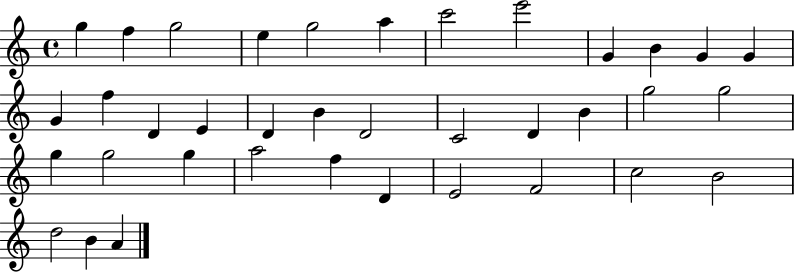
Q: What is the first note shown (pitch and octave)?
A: G5